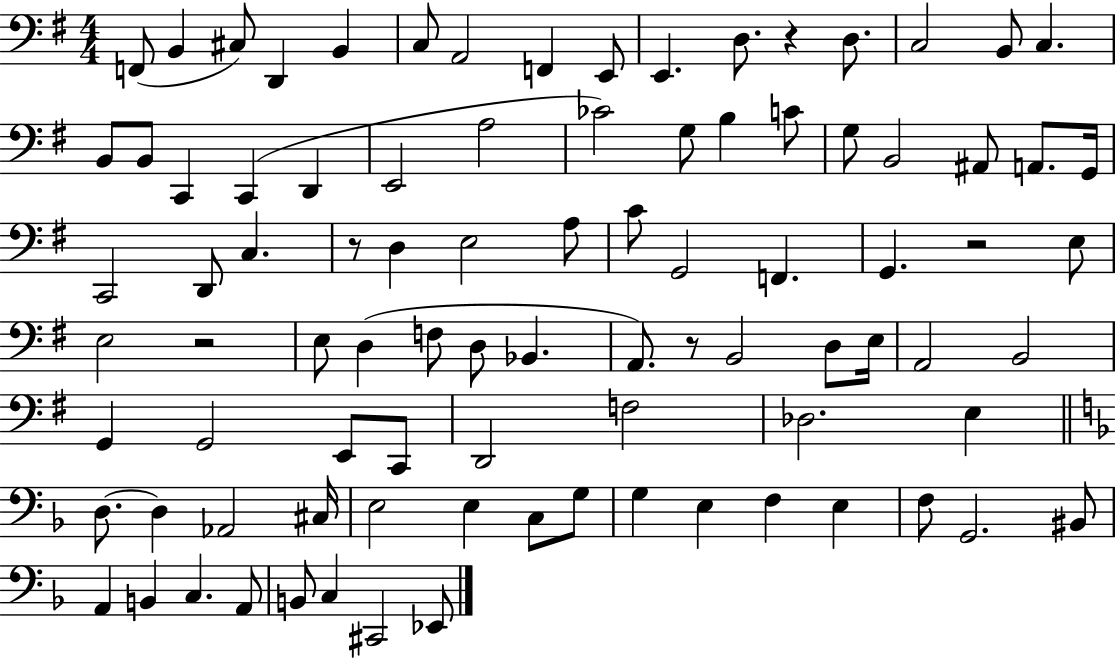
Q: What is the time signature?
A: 4/4